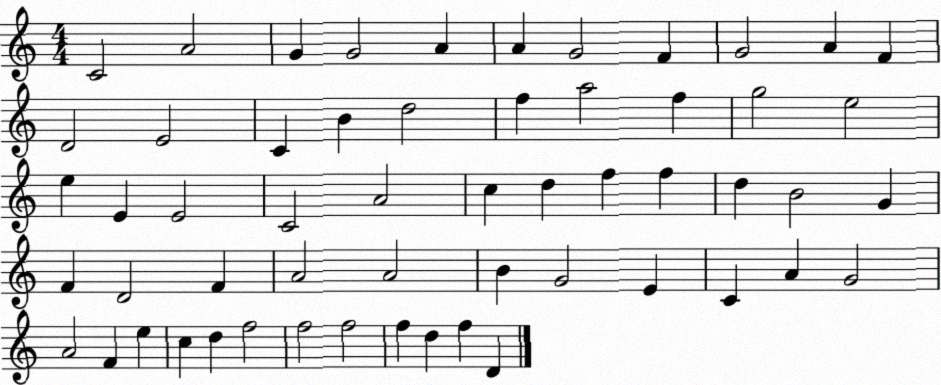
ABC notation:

X:1
T:
M:4/4
L:1/8
K:C
C4 A4 | G2 G4 A2 | A2 G4 F2 | G4 A2 F2 |
D4 E4 | C2 B2 d4 | f2 a4 f2 | g4 e4 |
e2 E2 E4 | C4 A4 | c2 d2 f2 f2 | d2 B4 G2 |
F2 D4 F2 | A4 A4 | B2 G4 E2 | C2 A2 G4 |
A4 F2 e2 | c2 d2 f4 | f4 f4 | f2 d2 f2 D2 |]